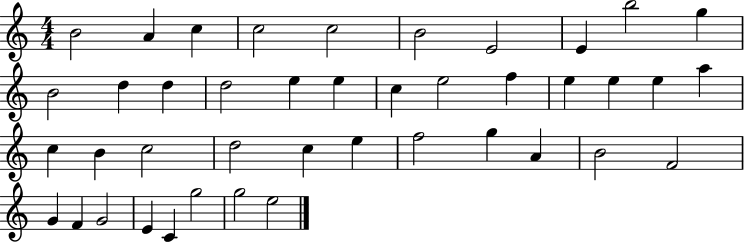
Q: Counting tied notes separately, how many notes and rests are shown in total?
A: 42